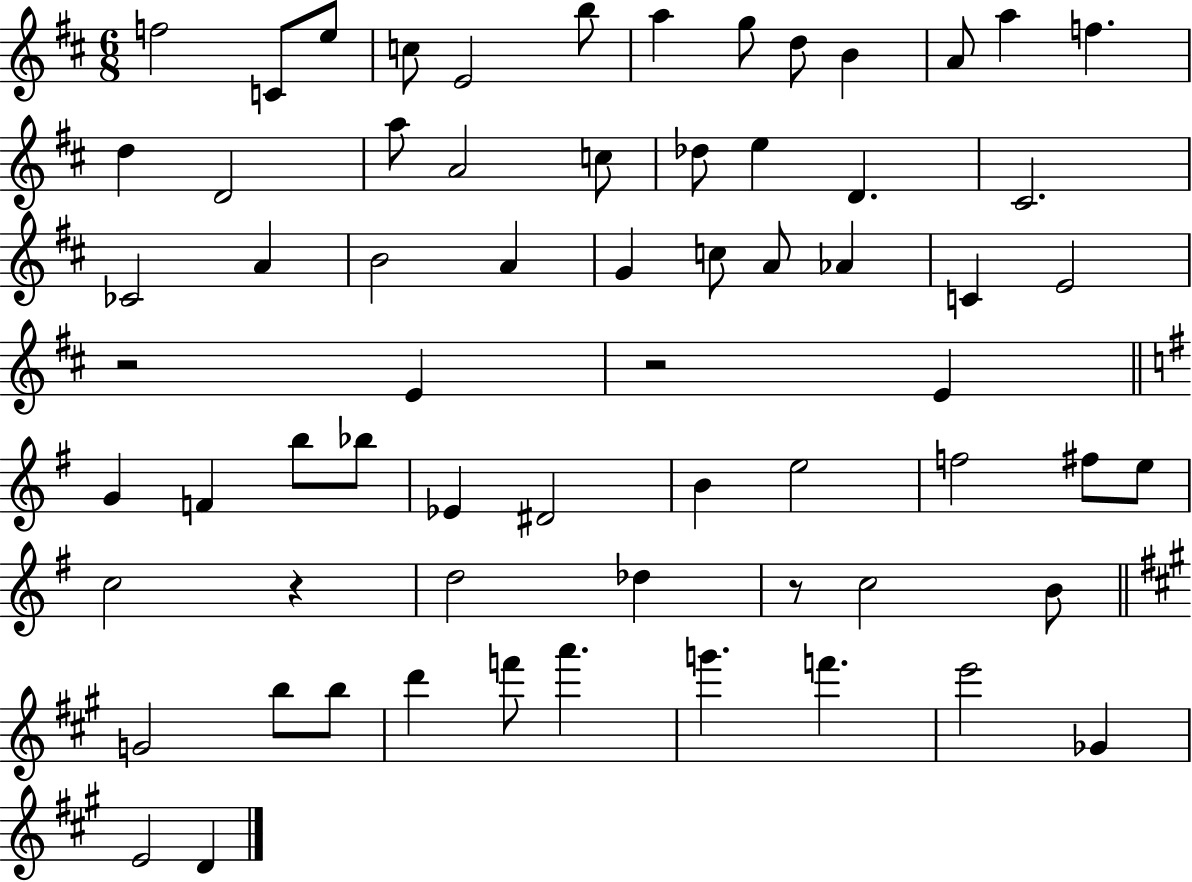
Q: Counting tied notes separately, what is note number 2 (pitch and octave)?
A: C4